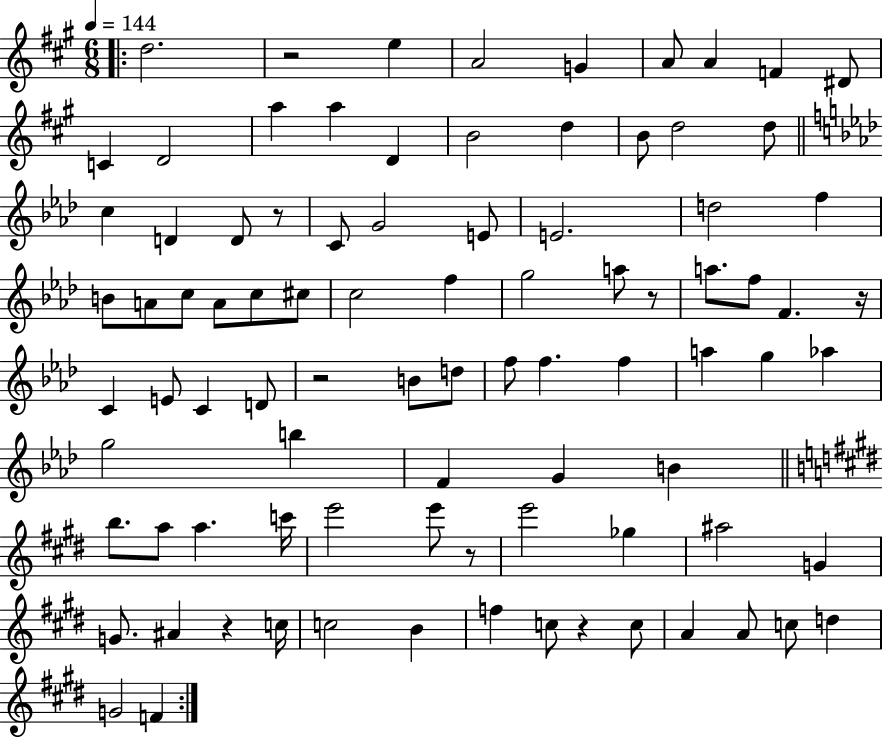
{
  \clef treble
  \numericTimeSignature
  \time 6/8
  \key a \major
  \tempo 4 = 144
  \repeat volta 2 { \bar ".|:" d''2. | r2 e''4 | a'2 g'4 | a'8 a'4 f'4 dis'8 | \break c'4 d'2 | a''4 a''4 d'4 | b'2 d''4 | b'8 d''2 d''8 | \break \bar "||" \break \key f \minor c''4 d'4 d'8 r8 | c'8 g'2 e'8 | e'2. | d''2 f''4 | \break b'8 a'8 c''8 a'8 c''8 cis''8 | c''2 f''4 | g''2 a''8 r8 | a''8. f''8 f'4. r16 | \break c'4 e'8 c'4 d'8 | r2 b'8 d''8 | f''8 f''4. f''4 | a''4 g''4 aes''4 | \break g''2 b''4 | f'4 g'4 b'4 | \bar "||" \break \key e \major b''8. a''8 a''4. c'''16 | e'''2 e'''8 r8 | e'''2 ges''4 | ais''2 g'4 | \break g'8. ais'4 r4 c''16 | c''2 b'4 | f''4 c''8 r4 c''8 | a'4 a'8 c''8 d''4 | \break g'2 f'4 | }
}